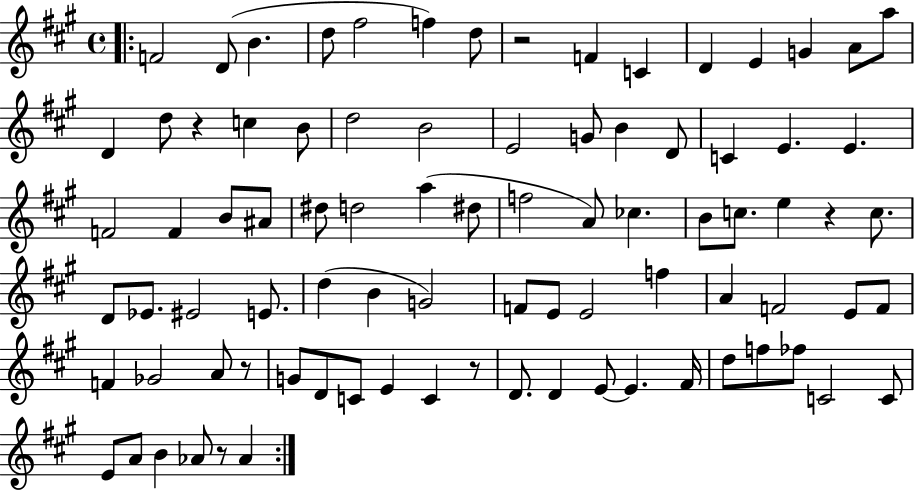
F4/h D4/e B4/q. D5/e F#5/h F5/q D5/e R/h F4/q C4/q D4/q E4/q G4/q A4/e A5/e D4/q D5/e R/q C5/q B4/e D5/h B4/h E4/h G4/e B4/q D4/e C4/q E4/q. E4/q. F4/h F4/q B4/e A#4/e D#5/e D5/h A5/q D#5/e F5/h A4/e Cb5/q. B4/e C5/e. E5/q R/q C5/e. D4/e Eb4/e. E#4/h E4/e. D5/q B4/q G4/h F4/e E4/e E4/h F5/q A4/q F4/h E4/e F4/e F4/q Gb4/h A4/e R/e G4/e D4/e C4/e E4/q C4/q R/e D4/e. D4/q E4/e E4/q. F#4/s D5/e F5/e Fb5/e C4/h C4/e E4/e A4/e B4/q Ab4/e R/e Ab4/q